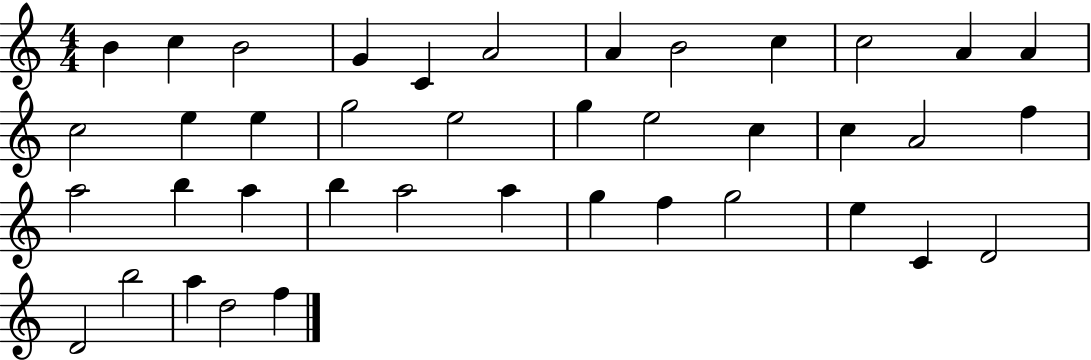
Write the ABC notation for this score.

X:1
T:
M:4/4
L:1/8
K:C
B2 c2 B4 | G2 C2 A4 | A2 B4 c2 | c4 A2 A2 |
c4 e2 e2 | g4 e4 | g2 e4 c2 | c2 A4 f2 |
a4 b2 a2 | b2 a4 a2 | g2 f2 g4 | e2 C2 D4 |
D4 b4 | a2 d4 f2 |]